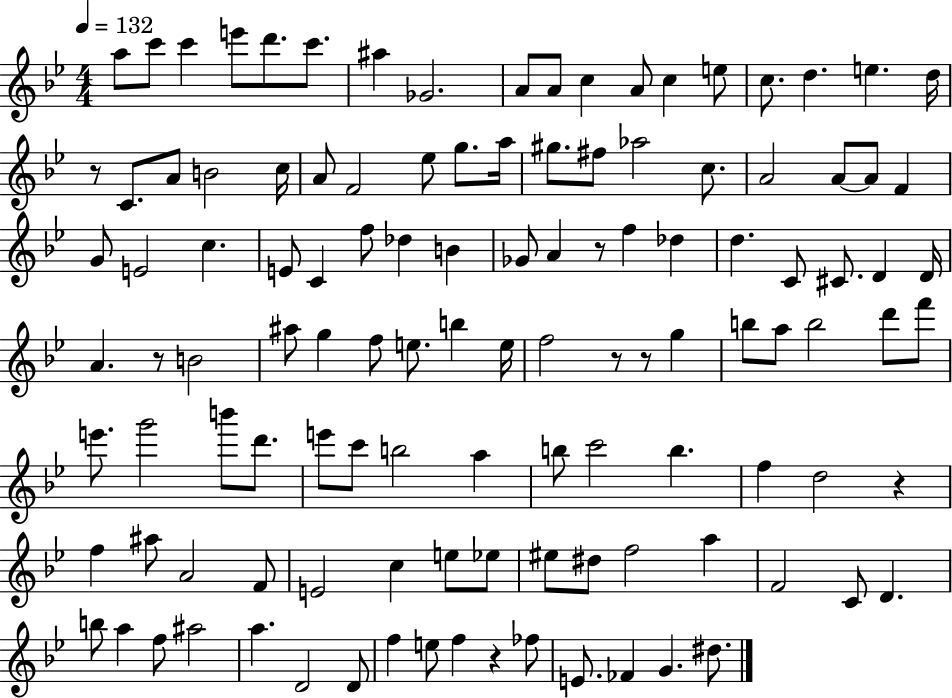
A5/e C6/e C6/q E6/e D6/e. C6/e. A#5/q Gb4/h. A4/e A4/e C5/q A4/e C5/q E5/e C5/e. D5/q. E5/q. D5/s R/e C4/e. A4/e B4/h C5/s A4/e F4/h Eb5/e G5/e. A5/s G#5/e. F#5/e Ab5/h C5/e. A4/h A4/e A4/e F4/q G4/e E4/h C5/q. E4/e C4/q F5/e Db5/q B4/q Gb4/e A4/q R/e F5/q Db5/q D5/q. C4/e C#4/e. D4/q D4/s A4/q. R/e B4/h A#5/e G5/q F5/e E5/e. B5/q E5/s F5/h R/e R/e G5/q B5/e A5/e B5/h D6/e F6/e E6/e. G6/h B6/e D6/e. E6/e C6/e B5/h A5/q B5/e C6/h B5/q. F5/q D5/h R/q F5/q A#5/e A4/h F4/e E4/h C5/q E5/e Eb5/e E#5/e D#5/e F5/h A5/q F4/h C4/e D4/q. B5/e A5/q F5/e A#5/h A5/q. D4/h D4/e F5/q E5/e F5/q R/q Fb5/e E4/e. Fb4/q G4/q. D#5/e.